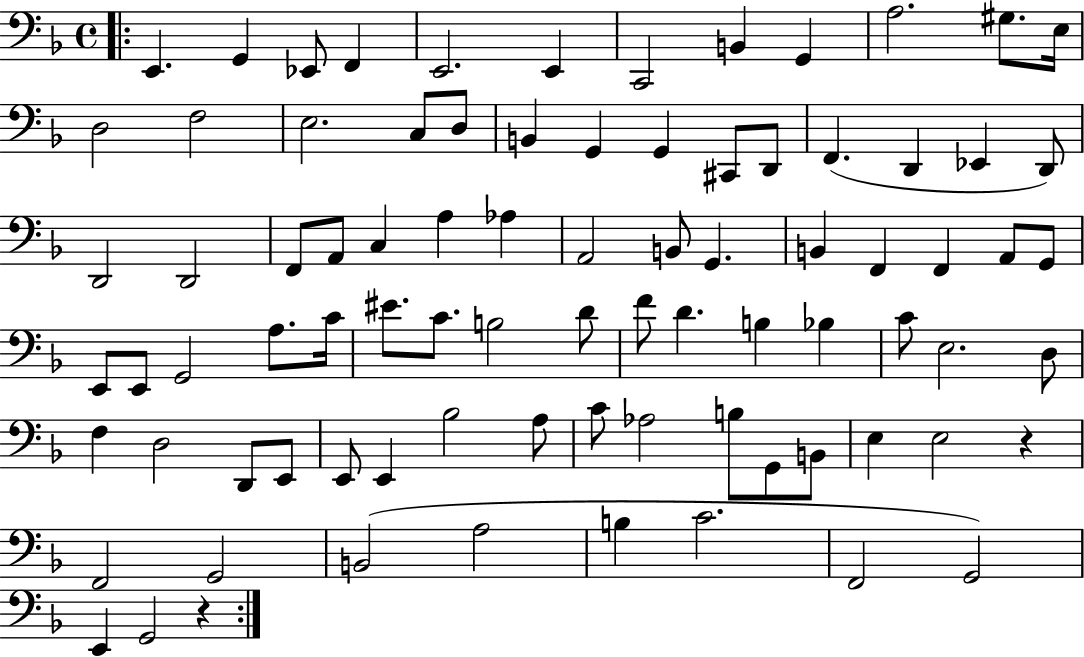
{
  \clef bass
  \time 4/4
  \defaultTimeSignature
  \key f \major
  \repeat volta 2 { \bar ".|:" e,4. g,4 ees,8 f,4 | e,2. e,4 | c,2 b,4 g,4 | a2. gis8. e16 | \break d2 f2 | e2. c8 d8 | b,4 g,4 g,4 cis,8 d,8 | f,4.( d,4 ees,4 d,8) | \break d,2 d,2 | f,8 a,8 c4 a4 aes4 | a,2 b,8 g,4. | b,4 f,4 f,4 a,8 g,8 | \break e,8 e,8 g,2 a8. c'16 | eis'8. c'8. b2 d'8 | f'8 d'4. b4 bes4 | c'8 e2. d8 | \break f4 d2 d,8 e,8 | e,8 e,4 bes2 a8 | c'8 aes2 b8 g,8 b,8 | e4 e2 r4 | \break f,2 g,2 | b,2( a2 | b4 c'2. | f,2 g,2) | \break e,4 g,2 r4 | }
}